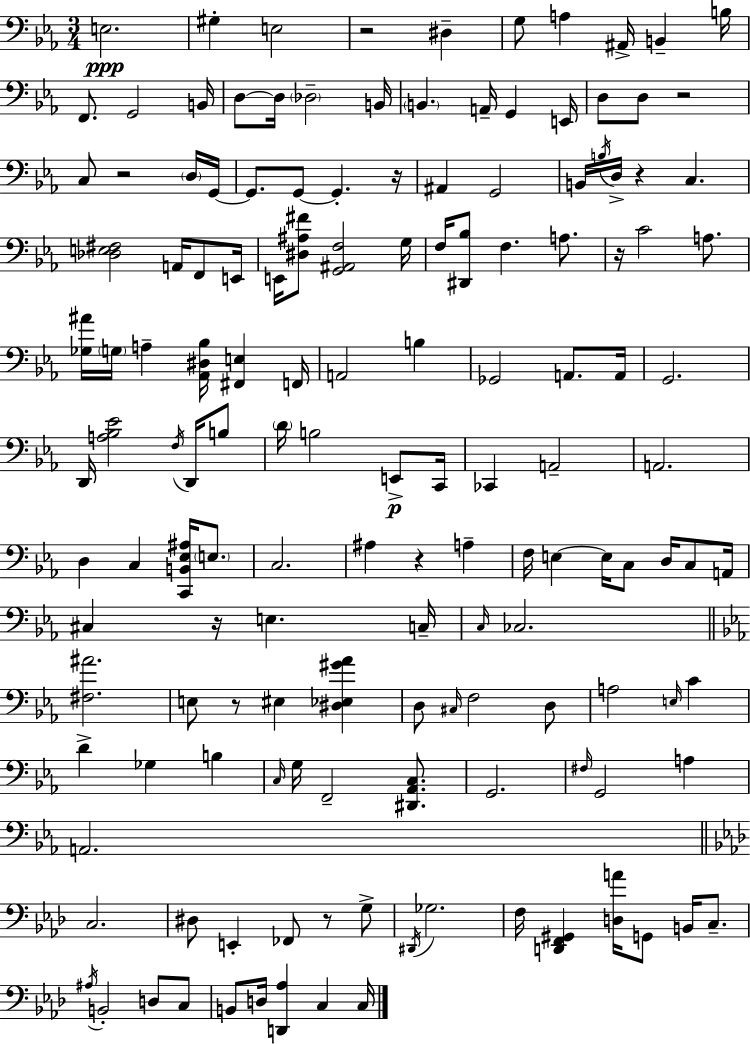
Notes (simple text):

E3/h. G#3/q E3/h R/h D#3/q G3/e A3/q A#2/s B2/q B3/s F2/e. G2/h B2/s D3/e D3/s Db3/h B2/s B2/q. A2/s G2/q E2/s D3/e D3/e R/h C3/e R/h D3/s G2/s G2/e. G2/e G2/q. R/s A#2/q G2/h B2/s {B3/s} D3/s R/q C3/q. [Db3,E3,F#3]/h A2/s F2/e E2/s E2/s [D#3,A#3,F#4]/e [G2,A#2,F3]/h G3/s F3/s [D#2,Bb3]/e F3/q. A3/e. R/s C4/h A3/e. [Gb3,A#4]/s G3/s A3/q [Ab2,D#3,Bb3]/s [F#2,E3]/q F2/s A2/h B3/q Gb2/h A2/e. A2/s G2/h. D2/s [A3,Bb3,Eb4]/h {F3/s} D2/s B3/e D4/s B3/h E2/e C2/s Cb2/q A2/h A2/h. D3/q C3/q [C2,B2,Eb3,A#3]/s E3/e. C3/h. A#3/q R/q A3/q F3/s E3/q E3/s C3/e D3/s C3/e A2/s C#3/q R/s E3/q. C3/s {C3/s} Cb3/h. [F#3,A#4]/h. E3/e R/e E#3/q [D#3,Eb3,G#4,Ab4]/q D3/e {C#3/s} F3/h D3/e A3/h {E3/s} C4/q D4/q Gb3/q B3/q {C3/s} G3/s F2/h [D#2,Ab2,C3]/e. G2/h. {F#3/s} G2/h A3/q A2/h. C3/h. D#3/e E2/q Fb2/e R/e G3/e {D#2/s} Gb3/h. F3/s [D2,F2,G#2]/q [D3,A4]/s G2/e B2/s C3/e. {A#3/s} B2/h D3/e C3/e B2/e D3/s [D2,Ab3]/q C3/q C3/s